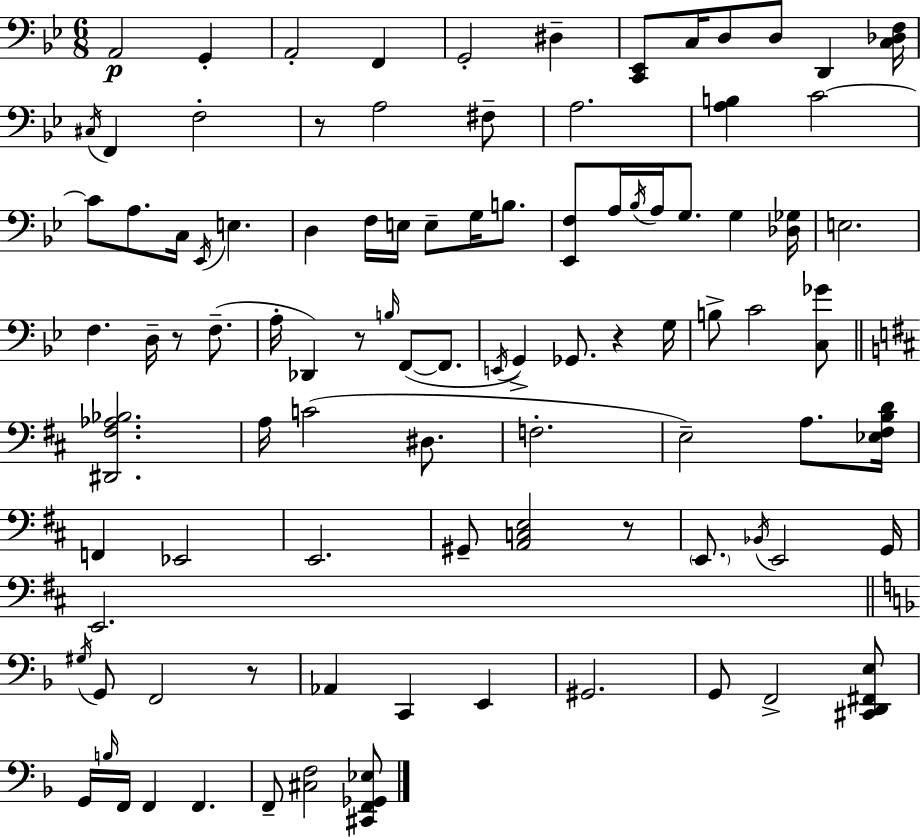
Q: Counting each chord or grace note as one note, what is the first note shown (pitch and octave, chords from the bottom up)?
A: A2